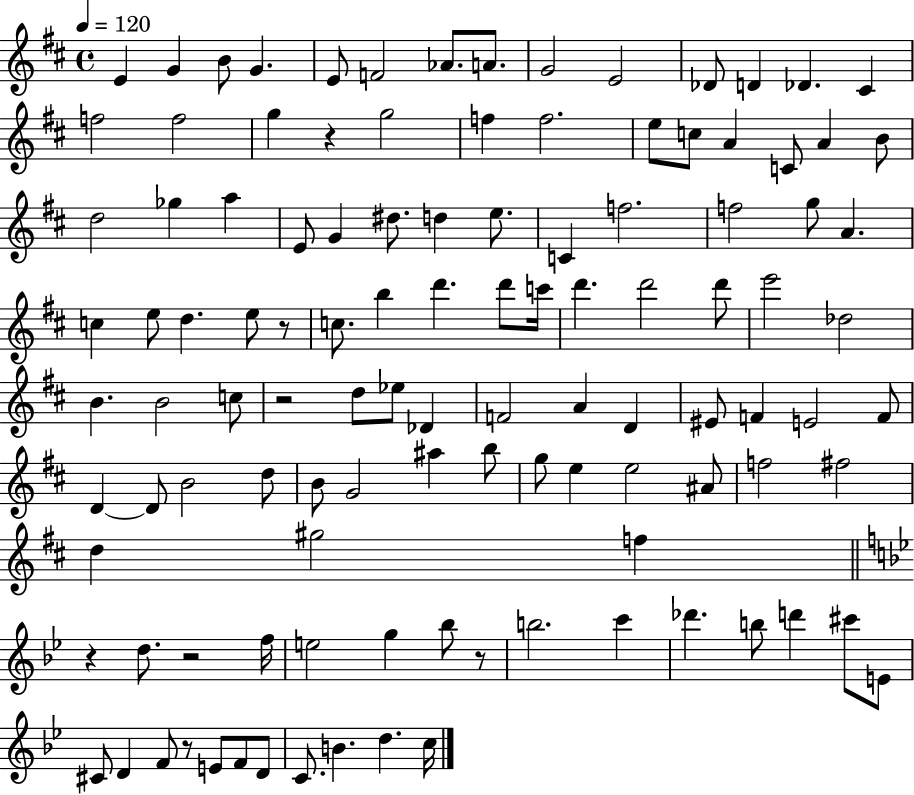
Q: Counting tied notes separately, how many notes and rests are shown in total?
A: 112